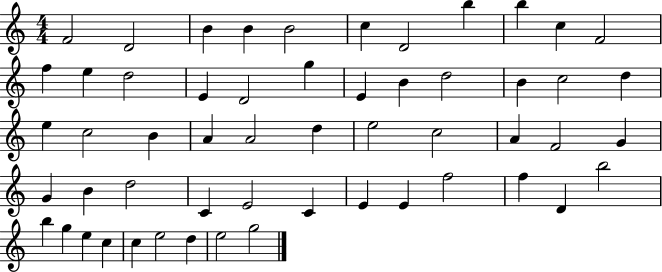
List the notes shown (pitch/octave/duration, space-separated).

F4/h D4/h B4/q B4/q B4/h C5/q D4/h B5/q B5/q C5/q F4/h F5/q E5/q D5/h E4/q D4/h G5/q E4/q B4/q D5/h B4/q C5/h D5/q E5/q C5/h B4/q A4/q A4/h D5/q E5/h C5/h A4/q F4/h G4/q G4/q B4/q D5/h C4/q E4/h C4/q E4/q E4/q F5/h F5/q D4/q B5/h B5/q G5/q E5/q C5/q C5/q E5/h D5/q E5/h G5/h